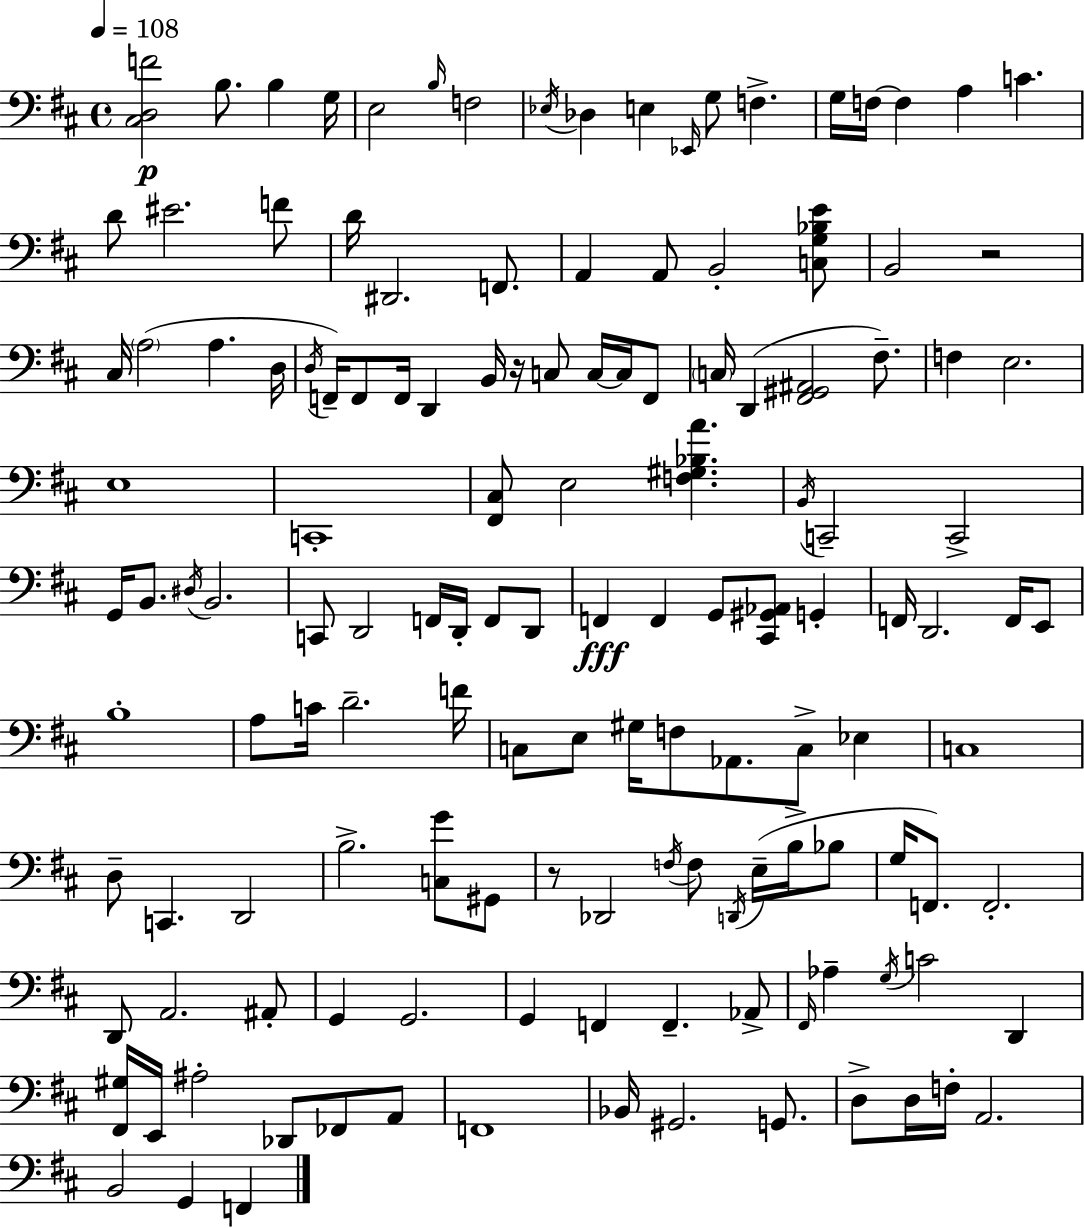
X:1
T:
M:C
L:1/8
Q:1/4=108
K:D clef=bass
!p![C,D,=F]4 B,3/2 B,2 G,/2 | E,4 {B,/2} =F,4 | {/_E,/2} _D,2 =E,2 {_E,,/2} G, !accent!=F,3 | G,/2 =F,/2- =F,2 A,2 =C3 |
D ^E6 =F | D/2 ^D,,6 =F,,3/2 | A,,2 A,, .B,,4 [=C,G,_B,E] | B,,4 z4 |
C,/2 (A,4 A,3 D,/2 | {/D,/2} !tenuto!=F,,/2) =F,, =F,,/2 D,,2 B,,/2 z/2 =C, =C,/2- =C,/2 =F,, | =C,/2 (D,,2 [F,,^G,,^A,,]4 !tenuto!F,3/2) | =F,2 E,6 |
E,8 | .=C,,8 | [F,,C,] E,4 [=F,^G,_B,A]3 | {/B,,/2} !tenuto!=C,,4 !accent!=C,,4 |
G,,/2 B,,3/2 {/^D,/2} B,,6 | =C,, D,,4 =F,,/2 .D,,/2 =F,, D,, | !fff!=F,,2 =F,,2 G,, [C,,^G,,_A,,] .=G,,2 | =F,,/2 D,,6 =F,,/2 E,, |
.B,8 | A, =C/2 !tenuto!D6 =F/2 | =C, E, ^G,/2 =F, _A,,3/2 !accent!=C, _E,2 | =C,8 |
!tenuto!D, =C,,3 D,,4 | !accent!B,6 [=C,G] ^G,, | z _D,,4 {/=F,/2} =F, {/=D,,/2} (!tenuto!E,/2 !accent!B,/2 _B, | G,/2 =F,,3/2) .=F,,6 |
D,, A,,6 .^A,, | G,,2 G,,6 | G,,2 =F,,2 !tenuto!=F,,3 !accent!_A,, | {F,,/2} !tenuto!_A,2 {/G,/2} =C4 D,,2 |
[F,,^G,]/2 E,,/2 .^A,4 _D,, _F,, =A,, | =F,,8 | _B,,/2 ^G,,6 =G,,3/2 | !accent!D, D,/2 .=F,/2 A,,6 |
B,,4 G,,2 =F,,2 |]